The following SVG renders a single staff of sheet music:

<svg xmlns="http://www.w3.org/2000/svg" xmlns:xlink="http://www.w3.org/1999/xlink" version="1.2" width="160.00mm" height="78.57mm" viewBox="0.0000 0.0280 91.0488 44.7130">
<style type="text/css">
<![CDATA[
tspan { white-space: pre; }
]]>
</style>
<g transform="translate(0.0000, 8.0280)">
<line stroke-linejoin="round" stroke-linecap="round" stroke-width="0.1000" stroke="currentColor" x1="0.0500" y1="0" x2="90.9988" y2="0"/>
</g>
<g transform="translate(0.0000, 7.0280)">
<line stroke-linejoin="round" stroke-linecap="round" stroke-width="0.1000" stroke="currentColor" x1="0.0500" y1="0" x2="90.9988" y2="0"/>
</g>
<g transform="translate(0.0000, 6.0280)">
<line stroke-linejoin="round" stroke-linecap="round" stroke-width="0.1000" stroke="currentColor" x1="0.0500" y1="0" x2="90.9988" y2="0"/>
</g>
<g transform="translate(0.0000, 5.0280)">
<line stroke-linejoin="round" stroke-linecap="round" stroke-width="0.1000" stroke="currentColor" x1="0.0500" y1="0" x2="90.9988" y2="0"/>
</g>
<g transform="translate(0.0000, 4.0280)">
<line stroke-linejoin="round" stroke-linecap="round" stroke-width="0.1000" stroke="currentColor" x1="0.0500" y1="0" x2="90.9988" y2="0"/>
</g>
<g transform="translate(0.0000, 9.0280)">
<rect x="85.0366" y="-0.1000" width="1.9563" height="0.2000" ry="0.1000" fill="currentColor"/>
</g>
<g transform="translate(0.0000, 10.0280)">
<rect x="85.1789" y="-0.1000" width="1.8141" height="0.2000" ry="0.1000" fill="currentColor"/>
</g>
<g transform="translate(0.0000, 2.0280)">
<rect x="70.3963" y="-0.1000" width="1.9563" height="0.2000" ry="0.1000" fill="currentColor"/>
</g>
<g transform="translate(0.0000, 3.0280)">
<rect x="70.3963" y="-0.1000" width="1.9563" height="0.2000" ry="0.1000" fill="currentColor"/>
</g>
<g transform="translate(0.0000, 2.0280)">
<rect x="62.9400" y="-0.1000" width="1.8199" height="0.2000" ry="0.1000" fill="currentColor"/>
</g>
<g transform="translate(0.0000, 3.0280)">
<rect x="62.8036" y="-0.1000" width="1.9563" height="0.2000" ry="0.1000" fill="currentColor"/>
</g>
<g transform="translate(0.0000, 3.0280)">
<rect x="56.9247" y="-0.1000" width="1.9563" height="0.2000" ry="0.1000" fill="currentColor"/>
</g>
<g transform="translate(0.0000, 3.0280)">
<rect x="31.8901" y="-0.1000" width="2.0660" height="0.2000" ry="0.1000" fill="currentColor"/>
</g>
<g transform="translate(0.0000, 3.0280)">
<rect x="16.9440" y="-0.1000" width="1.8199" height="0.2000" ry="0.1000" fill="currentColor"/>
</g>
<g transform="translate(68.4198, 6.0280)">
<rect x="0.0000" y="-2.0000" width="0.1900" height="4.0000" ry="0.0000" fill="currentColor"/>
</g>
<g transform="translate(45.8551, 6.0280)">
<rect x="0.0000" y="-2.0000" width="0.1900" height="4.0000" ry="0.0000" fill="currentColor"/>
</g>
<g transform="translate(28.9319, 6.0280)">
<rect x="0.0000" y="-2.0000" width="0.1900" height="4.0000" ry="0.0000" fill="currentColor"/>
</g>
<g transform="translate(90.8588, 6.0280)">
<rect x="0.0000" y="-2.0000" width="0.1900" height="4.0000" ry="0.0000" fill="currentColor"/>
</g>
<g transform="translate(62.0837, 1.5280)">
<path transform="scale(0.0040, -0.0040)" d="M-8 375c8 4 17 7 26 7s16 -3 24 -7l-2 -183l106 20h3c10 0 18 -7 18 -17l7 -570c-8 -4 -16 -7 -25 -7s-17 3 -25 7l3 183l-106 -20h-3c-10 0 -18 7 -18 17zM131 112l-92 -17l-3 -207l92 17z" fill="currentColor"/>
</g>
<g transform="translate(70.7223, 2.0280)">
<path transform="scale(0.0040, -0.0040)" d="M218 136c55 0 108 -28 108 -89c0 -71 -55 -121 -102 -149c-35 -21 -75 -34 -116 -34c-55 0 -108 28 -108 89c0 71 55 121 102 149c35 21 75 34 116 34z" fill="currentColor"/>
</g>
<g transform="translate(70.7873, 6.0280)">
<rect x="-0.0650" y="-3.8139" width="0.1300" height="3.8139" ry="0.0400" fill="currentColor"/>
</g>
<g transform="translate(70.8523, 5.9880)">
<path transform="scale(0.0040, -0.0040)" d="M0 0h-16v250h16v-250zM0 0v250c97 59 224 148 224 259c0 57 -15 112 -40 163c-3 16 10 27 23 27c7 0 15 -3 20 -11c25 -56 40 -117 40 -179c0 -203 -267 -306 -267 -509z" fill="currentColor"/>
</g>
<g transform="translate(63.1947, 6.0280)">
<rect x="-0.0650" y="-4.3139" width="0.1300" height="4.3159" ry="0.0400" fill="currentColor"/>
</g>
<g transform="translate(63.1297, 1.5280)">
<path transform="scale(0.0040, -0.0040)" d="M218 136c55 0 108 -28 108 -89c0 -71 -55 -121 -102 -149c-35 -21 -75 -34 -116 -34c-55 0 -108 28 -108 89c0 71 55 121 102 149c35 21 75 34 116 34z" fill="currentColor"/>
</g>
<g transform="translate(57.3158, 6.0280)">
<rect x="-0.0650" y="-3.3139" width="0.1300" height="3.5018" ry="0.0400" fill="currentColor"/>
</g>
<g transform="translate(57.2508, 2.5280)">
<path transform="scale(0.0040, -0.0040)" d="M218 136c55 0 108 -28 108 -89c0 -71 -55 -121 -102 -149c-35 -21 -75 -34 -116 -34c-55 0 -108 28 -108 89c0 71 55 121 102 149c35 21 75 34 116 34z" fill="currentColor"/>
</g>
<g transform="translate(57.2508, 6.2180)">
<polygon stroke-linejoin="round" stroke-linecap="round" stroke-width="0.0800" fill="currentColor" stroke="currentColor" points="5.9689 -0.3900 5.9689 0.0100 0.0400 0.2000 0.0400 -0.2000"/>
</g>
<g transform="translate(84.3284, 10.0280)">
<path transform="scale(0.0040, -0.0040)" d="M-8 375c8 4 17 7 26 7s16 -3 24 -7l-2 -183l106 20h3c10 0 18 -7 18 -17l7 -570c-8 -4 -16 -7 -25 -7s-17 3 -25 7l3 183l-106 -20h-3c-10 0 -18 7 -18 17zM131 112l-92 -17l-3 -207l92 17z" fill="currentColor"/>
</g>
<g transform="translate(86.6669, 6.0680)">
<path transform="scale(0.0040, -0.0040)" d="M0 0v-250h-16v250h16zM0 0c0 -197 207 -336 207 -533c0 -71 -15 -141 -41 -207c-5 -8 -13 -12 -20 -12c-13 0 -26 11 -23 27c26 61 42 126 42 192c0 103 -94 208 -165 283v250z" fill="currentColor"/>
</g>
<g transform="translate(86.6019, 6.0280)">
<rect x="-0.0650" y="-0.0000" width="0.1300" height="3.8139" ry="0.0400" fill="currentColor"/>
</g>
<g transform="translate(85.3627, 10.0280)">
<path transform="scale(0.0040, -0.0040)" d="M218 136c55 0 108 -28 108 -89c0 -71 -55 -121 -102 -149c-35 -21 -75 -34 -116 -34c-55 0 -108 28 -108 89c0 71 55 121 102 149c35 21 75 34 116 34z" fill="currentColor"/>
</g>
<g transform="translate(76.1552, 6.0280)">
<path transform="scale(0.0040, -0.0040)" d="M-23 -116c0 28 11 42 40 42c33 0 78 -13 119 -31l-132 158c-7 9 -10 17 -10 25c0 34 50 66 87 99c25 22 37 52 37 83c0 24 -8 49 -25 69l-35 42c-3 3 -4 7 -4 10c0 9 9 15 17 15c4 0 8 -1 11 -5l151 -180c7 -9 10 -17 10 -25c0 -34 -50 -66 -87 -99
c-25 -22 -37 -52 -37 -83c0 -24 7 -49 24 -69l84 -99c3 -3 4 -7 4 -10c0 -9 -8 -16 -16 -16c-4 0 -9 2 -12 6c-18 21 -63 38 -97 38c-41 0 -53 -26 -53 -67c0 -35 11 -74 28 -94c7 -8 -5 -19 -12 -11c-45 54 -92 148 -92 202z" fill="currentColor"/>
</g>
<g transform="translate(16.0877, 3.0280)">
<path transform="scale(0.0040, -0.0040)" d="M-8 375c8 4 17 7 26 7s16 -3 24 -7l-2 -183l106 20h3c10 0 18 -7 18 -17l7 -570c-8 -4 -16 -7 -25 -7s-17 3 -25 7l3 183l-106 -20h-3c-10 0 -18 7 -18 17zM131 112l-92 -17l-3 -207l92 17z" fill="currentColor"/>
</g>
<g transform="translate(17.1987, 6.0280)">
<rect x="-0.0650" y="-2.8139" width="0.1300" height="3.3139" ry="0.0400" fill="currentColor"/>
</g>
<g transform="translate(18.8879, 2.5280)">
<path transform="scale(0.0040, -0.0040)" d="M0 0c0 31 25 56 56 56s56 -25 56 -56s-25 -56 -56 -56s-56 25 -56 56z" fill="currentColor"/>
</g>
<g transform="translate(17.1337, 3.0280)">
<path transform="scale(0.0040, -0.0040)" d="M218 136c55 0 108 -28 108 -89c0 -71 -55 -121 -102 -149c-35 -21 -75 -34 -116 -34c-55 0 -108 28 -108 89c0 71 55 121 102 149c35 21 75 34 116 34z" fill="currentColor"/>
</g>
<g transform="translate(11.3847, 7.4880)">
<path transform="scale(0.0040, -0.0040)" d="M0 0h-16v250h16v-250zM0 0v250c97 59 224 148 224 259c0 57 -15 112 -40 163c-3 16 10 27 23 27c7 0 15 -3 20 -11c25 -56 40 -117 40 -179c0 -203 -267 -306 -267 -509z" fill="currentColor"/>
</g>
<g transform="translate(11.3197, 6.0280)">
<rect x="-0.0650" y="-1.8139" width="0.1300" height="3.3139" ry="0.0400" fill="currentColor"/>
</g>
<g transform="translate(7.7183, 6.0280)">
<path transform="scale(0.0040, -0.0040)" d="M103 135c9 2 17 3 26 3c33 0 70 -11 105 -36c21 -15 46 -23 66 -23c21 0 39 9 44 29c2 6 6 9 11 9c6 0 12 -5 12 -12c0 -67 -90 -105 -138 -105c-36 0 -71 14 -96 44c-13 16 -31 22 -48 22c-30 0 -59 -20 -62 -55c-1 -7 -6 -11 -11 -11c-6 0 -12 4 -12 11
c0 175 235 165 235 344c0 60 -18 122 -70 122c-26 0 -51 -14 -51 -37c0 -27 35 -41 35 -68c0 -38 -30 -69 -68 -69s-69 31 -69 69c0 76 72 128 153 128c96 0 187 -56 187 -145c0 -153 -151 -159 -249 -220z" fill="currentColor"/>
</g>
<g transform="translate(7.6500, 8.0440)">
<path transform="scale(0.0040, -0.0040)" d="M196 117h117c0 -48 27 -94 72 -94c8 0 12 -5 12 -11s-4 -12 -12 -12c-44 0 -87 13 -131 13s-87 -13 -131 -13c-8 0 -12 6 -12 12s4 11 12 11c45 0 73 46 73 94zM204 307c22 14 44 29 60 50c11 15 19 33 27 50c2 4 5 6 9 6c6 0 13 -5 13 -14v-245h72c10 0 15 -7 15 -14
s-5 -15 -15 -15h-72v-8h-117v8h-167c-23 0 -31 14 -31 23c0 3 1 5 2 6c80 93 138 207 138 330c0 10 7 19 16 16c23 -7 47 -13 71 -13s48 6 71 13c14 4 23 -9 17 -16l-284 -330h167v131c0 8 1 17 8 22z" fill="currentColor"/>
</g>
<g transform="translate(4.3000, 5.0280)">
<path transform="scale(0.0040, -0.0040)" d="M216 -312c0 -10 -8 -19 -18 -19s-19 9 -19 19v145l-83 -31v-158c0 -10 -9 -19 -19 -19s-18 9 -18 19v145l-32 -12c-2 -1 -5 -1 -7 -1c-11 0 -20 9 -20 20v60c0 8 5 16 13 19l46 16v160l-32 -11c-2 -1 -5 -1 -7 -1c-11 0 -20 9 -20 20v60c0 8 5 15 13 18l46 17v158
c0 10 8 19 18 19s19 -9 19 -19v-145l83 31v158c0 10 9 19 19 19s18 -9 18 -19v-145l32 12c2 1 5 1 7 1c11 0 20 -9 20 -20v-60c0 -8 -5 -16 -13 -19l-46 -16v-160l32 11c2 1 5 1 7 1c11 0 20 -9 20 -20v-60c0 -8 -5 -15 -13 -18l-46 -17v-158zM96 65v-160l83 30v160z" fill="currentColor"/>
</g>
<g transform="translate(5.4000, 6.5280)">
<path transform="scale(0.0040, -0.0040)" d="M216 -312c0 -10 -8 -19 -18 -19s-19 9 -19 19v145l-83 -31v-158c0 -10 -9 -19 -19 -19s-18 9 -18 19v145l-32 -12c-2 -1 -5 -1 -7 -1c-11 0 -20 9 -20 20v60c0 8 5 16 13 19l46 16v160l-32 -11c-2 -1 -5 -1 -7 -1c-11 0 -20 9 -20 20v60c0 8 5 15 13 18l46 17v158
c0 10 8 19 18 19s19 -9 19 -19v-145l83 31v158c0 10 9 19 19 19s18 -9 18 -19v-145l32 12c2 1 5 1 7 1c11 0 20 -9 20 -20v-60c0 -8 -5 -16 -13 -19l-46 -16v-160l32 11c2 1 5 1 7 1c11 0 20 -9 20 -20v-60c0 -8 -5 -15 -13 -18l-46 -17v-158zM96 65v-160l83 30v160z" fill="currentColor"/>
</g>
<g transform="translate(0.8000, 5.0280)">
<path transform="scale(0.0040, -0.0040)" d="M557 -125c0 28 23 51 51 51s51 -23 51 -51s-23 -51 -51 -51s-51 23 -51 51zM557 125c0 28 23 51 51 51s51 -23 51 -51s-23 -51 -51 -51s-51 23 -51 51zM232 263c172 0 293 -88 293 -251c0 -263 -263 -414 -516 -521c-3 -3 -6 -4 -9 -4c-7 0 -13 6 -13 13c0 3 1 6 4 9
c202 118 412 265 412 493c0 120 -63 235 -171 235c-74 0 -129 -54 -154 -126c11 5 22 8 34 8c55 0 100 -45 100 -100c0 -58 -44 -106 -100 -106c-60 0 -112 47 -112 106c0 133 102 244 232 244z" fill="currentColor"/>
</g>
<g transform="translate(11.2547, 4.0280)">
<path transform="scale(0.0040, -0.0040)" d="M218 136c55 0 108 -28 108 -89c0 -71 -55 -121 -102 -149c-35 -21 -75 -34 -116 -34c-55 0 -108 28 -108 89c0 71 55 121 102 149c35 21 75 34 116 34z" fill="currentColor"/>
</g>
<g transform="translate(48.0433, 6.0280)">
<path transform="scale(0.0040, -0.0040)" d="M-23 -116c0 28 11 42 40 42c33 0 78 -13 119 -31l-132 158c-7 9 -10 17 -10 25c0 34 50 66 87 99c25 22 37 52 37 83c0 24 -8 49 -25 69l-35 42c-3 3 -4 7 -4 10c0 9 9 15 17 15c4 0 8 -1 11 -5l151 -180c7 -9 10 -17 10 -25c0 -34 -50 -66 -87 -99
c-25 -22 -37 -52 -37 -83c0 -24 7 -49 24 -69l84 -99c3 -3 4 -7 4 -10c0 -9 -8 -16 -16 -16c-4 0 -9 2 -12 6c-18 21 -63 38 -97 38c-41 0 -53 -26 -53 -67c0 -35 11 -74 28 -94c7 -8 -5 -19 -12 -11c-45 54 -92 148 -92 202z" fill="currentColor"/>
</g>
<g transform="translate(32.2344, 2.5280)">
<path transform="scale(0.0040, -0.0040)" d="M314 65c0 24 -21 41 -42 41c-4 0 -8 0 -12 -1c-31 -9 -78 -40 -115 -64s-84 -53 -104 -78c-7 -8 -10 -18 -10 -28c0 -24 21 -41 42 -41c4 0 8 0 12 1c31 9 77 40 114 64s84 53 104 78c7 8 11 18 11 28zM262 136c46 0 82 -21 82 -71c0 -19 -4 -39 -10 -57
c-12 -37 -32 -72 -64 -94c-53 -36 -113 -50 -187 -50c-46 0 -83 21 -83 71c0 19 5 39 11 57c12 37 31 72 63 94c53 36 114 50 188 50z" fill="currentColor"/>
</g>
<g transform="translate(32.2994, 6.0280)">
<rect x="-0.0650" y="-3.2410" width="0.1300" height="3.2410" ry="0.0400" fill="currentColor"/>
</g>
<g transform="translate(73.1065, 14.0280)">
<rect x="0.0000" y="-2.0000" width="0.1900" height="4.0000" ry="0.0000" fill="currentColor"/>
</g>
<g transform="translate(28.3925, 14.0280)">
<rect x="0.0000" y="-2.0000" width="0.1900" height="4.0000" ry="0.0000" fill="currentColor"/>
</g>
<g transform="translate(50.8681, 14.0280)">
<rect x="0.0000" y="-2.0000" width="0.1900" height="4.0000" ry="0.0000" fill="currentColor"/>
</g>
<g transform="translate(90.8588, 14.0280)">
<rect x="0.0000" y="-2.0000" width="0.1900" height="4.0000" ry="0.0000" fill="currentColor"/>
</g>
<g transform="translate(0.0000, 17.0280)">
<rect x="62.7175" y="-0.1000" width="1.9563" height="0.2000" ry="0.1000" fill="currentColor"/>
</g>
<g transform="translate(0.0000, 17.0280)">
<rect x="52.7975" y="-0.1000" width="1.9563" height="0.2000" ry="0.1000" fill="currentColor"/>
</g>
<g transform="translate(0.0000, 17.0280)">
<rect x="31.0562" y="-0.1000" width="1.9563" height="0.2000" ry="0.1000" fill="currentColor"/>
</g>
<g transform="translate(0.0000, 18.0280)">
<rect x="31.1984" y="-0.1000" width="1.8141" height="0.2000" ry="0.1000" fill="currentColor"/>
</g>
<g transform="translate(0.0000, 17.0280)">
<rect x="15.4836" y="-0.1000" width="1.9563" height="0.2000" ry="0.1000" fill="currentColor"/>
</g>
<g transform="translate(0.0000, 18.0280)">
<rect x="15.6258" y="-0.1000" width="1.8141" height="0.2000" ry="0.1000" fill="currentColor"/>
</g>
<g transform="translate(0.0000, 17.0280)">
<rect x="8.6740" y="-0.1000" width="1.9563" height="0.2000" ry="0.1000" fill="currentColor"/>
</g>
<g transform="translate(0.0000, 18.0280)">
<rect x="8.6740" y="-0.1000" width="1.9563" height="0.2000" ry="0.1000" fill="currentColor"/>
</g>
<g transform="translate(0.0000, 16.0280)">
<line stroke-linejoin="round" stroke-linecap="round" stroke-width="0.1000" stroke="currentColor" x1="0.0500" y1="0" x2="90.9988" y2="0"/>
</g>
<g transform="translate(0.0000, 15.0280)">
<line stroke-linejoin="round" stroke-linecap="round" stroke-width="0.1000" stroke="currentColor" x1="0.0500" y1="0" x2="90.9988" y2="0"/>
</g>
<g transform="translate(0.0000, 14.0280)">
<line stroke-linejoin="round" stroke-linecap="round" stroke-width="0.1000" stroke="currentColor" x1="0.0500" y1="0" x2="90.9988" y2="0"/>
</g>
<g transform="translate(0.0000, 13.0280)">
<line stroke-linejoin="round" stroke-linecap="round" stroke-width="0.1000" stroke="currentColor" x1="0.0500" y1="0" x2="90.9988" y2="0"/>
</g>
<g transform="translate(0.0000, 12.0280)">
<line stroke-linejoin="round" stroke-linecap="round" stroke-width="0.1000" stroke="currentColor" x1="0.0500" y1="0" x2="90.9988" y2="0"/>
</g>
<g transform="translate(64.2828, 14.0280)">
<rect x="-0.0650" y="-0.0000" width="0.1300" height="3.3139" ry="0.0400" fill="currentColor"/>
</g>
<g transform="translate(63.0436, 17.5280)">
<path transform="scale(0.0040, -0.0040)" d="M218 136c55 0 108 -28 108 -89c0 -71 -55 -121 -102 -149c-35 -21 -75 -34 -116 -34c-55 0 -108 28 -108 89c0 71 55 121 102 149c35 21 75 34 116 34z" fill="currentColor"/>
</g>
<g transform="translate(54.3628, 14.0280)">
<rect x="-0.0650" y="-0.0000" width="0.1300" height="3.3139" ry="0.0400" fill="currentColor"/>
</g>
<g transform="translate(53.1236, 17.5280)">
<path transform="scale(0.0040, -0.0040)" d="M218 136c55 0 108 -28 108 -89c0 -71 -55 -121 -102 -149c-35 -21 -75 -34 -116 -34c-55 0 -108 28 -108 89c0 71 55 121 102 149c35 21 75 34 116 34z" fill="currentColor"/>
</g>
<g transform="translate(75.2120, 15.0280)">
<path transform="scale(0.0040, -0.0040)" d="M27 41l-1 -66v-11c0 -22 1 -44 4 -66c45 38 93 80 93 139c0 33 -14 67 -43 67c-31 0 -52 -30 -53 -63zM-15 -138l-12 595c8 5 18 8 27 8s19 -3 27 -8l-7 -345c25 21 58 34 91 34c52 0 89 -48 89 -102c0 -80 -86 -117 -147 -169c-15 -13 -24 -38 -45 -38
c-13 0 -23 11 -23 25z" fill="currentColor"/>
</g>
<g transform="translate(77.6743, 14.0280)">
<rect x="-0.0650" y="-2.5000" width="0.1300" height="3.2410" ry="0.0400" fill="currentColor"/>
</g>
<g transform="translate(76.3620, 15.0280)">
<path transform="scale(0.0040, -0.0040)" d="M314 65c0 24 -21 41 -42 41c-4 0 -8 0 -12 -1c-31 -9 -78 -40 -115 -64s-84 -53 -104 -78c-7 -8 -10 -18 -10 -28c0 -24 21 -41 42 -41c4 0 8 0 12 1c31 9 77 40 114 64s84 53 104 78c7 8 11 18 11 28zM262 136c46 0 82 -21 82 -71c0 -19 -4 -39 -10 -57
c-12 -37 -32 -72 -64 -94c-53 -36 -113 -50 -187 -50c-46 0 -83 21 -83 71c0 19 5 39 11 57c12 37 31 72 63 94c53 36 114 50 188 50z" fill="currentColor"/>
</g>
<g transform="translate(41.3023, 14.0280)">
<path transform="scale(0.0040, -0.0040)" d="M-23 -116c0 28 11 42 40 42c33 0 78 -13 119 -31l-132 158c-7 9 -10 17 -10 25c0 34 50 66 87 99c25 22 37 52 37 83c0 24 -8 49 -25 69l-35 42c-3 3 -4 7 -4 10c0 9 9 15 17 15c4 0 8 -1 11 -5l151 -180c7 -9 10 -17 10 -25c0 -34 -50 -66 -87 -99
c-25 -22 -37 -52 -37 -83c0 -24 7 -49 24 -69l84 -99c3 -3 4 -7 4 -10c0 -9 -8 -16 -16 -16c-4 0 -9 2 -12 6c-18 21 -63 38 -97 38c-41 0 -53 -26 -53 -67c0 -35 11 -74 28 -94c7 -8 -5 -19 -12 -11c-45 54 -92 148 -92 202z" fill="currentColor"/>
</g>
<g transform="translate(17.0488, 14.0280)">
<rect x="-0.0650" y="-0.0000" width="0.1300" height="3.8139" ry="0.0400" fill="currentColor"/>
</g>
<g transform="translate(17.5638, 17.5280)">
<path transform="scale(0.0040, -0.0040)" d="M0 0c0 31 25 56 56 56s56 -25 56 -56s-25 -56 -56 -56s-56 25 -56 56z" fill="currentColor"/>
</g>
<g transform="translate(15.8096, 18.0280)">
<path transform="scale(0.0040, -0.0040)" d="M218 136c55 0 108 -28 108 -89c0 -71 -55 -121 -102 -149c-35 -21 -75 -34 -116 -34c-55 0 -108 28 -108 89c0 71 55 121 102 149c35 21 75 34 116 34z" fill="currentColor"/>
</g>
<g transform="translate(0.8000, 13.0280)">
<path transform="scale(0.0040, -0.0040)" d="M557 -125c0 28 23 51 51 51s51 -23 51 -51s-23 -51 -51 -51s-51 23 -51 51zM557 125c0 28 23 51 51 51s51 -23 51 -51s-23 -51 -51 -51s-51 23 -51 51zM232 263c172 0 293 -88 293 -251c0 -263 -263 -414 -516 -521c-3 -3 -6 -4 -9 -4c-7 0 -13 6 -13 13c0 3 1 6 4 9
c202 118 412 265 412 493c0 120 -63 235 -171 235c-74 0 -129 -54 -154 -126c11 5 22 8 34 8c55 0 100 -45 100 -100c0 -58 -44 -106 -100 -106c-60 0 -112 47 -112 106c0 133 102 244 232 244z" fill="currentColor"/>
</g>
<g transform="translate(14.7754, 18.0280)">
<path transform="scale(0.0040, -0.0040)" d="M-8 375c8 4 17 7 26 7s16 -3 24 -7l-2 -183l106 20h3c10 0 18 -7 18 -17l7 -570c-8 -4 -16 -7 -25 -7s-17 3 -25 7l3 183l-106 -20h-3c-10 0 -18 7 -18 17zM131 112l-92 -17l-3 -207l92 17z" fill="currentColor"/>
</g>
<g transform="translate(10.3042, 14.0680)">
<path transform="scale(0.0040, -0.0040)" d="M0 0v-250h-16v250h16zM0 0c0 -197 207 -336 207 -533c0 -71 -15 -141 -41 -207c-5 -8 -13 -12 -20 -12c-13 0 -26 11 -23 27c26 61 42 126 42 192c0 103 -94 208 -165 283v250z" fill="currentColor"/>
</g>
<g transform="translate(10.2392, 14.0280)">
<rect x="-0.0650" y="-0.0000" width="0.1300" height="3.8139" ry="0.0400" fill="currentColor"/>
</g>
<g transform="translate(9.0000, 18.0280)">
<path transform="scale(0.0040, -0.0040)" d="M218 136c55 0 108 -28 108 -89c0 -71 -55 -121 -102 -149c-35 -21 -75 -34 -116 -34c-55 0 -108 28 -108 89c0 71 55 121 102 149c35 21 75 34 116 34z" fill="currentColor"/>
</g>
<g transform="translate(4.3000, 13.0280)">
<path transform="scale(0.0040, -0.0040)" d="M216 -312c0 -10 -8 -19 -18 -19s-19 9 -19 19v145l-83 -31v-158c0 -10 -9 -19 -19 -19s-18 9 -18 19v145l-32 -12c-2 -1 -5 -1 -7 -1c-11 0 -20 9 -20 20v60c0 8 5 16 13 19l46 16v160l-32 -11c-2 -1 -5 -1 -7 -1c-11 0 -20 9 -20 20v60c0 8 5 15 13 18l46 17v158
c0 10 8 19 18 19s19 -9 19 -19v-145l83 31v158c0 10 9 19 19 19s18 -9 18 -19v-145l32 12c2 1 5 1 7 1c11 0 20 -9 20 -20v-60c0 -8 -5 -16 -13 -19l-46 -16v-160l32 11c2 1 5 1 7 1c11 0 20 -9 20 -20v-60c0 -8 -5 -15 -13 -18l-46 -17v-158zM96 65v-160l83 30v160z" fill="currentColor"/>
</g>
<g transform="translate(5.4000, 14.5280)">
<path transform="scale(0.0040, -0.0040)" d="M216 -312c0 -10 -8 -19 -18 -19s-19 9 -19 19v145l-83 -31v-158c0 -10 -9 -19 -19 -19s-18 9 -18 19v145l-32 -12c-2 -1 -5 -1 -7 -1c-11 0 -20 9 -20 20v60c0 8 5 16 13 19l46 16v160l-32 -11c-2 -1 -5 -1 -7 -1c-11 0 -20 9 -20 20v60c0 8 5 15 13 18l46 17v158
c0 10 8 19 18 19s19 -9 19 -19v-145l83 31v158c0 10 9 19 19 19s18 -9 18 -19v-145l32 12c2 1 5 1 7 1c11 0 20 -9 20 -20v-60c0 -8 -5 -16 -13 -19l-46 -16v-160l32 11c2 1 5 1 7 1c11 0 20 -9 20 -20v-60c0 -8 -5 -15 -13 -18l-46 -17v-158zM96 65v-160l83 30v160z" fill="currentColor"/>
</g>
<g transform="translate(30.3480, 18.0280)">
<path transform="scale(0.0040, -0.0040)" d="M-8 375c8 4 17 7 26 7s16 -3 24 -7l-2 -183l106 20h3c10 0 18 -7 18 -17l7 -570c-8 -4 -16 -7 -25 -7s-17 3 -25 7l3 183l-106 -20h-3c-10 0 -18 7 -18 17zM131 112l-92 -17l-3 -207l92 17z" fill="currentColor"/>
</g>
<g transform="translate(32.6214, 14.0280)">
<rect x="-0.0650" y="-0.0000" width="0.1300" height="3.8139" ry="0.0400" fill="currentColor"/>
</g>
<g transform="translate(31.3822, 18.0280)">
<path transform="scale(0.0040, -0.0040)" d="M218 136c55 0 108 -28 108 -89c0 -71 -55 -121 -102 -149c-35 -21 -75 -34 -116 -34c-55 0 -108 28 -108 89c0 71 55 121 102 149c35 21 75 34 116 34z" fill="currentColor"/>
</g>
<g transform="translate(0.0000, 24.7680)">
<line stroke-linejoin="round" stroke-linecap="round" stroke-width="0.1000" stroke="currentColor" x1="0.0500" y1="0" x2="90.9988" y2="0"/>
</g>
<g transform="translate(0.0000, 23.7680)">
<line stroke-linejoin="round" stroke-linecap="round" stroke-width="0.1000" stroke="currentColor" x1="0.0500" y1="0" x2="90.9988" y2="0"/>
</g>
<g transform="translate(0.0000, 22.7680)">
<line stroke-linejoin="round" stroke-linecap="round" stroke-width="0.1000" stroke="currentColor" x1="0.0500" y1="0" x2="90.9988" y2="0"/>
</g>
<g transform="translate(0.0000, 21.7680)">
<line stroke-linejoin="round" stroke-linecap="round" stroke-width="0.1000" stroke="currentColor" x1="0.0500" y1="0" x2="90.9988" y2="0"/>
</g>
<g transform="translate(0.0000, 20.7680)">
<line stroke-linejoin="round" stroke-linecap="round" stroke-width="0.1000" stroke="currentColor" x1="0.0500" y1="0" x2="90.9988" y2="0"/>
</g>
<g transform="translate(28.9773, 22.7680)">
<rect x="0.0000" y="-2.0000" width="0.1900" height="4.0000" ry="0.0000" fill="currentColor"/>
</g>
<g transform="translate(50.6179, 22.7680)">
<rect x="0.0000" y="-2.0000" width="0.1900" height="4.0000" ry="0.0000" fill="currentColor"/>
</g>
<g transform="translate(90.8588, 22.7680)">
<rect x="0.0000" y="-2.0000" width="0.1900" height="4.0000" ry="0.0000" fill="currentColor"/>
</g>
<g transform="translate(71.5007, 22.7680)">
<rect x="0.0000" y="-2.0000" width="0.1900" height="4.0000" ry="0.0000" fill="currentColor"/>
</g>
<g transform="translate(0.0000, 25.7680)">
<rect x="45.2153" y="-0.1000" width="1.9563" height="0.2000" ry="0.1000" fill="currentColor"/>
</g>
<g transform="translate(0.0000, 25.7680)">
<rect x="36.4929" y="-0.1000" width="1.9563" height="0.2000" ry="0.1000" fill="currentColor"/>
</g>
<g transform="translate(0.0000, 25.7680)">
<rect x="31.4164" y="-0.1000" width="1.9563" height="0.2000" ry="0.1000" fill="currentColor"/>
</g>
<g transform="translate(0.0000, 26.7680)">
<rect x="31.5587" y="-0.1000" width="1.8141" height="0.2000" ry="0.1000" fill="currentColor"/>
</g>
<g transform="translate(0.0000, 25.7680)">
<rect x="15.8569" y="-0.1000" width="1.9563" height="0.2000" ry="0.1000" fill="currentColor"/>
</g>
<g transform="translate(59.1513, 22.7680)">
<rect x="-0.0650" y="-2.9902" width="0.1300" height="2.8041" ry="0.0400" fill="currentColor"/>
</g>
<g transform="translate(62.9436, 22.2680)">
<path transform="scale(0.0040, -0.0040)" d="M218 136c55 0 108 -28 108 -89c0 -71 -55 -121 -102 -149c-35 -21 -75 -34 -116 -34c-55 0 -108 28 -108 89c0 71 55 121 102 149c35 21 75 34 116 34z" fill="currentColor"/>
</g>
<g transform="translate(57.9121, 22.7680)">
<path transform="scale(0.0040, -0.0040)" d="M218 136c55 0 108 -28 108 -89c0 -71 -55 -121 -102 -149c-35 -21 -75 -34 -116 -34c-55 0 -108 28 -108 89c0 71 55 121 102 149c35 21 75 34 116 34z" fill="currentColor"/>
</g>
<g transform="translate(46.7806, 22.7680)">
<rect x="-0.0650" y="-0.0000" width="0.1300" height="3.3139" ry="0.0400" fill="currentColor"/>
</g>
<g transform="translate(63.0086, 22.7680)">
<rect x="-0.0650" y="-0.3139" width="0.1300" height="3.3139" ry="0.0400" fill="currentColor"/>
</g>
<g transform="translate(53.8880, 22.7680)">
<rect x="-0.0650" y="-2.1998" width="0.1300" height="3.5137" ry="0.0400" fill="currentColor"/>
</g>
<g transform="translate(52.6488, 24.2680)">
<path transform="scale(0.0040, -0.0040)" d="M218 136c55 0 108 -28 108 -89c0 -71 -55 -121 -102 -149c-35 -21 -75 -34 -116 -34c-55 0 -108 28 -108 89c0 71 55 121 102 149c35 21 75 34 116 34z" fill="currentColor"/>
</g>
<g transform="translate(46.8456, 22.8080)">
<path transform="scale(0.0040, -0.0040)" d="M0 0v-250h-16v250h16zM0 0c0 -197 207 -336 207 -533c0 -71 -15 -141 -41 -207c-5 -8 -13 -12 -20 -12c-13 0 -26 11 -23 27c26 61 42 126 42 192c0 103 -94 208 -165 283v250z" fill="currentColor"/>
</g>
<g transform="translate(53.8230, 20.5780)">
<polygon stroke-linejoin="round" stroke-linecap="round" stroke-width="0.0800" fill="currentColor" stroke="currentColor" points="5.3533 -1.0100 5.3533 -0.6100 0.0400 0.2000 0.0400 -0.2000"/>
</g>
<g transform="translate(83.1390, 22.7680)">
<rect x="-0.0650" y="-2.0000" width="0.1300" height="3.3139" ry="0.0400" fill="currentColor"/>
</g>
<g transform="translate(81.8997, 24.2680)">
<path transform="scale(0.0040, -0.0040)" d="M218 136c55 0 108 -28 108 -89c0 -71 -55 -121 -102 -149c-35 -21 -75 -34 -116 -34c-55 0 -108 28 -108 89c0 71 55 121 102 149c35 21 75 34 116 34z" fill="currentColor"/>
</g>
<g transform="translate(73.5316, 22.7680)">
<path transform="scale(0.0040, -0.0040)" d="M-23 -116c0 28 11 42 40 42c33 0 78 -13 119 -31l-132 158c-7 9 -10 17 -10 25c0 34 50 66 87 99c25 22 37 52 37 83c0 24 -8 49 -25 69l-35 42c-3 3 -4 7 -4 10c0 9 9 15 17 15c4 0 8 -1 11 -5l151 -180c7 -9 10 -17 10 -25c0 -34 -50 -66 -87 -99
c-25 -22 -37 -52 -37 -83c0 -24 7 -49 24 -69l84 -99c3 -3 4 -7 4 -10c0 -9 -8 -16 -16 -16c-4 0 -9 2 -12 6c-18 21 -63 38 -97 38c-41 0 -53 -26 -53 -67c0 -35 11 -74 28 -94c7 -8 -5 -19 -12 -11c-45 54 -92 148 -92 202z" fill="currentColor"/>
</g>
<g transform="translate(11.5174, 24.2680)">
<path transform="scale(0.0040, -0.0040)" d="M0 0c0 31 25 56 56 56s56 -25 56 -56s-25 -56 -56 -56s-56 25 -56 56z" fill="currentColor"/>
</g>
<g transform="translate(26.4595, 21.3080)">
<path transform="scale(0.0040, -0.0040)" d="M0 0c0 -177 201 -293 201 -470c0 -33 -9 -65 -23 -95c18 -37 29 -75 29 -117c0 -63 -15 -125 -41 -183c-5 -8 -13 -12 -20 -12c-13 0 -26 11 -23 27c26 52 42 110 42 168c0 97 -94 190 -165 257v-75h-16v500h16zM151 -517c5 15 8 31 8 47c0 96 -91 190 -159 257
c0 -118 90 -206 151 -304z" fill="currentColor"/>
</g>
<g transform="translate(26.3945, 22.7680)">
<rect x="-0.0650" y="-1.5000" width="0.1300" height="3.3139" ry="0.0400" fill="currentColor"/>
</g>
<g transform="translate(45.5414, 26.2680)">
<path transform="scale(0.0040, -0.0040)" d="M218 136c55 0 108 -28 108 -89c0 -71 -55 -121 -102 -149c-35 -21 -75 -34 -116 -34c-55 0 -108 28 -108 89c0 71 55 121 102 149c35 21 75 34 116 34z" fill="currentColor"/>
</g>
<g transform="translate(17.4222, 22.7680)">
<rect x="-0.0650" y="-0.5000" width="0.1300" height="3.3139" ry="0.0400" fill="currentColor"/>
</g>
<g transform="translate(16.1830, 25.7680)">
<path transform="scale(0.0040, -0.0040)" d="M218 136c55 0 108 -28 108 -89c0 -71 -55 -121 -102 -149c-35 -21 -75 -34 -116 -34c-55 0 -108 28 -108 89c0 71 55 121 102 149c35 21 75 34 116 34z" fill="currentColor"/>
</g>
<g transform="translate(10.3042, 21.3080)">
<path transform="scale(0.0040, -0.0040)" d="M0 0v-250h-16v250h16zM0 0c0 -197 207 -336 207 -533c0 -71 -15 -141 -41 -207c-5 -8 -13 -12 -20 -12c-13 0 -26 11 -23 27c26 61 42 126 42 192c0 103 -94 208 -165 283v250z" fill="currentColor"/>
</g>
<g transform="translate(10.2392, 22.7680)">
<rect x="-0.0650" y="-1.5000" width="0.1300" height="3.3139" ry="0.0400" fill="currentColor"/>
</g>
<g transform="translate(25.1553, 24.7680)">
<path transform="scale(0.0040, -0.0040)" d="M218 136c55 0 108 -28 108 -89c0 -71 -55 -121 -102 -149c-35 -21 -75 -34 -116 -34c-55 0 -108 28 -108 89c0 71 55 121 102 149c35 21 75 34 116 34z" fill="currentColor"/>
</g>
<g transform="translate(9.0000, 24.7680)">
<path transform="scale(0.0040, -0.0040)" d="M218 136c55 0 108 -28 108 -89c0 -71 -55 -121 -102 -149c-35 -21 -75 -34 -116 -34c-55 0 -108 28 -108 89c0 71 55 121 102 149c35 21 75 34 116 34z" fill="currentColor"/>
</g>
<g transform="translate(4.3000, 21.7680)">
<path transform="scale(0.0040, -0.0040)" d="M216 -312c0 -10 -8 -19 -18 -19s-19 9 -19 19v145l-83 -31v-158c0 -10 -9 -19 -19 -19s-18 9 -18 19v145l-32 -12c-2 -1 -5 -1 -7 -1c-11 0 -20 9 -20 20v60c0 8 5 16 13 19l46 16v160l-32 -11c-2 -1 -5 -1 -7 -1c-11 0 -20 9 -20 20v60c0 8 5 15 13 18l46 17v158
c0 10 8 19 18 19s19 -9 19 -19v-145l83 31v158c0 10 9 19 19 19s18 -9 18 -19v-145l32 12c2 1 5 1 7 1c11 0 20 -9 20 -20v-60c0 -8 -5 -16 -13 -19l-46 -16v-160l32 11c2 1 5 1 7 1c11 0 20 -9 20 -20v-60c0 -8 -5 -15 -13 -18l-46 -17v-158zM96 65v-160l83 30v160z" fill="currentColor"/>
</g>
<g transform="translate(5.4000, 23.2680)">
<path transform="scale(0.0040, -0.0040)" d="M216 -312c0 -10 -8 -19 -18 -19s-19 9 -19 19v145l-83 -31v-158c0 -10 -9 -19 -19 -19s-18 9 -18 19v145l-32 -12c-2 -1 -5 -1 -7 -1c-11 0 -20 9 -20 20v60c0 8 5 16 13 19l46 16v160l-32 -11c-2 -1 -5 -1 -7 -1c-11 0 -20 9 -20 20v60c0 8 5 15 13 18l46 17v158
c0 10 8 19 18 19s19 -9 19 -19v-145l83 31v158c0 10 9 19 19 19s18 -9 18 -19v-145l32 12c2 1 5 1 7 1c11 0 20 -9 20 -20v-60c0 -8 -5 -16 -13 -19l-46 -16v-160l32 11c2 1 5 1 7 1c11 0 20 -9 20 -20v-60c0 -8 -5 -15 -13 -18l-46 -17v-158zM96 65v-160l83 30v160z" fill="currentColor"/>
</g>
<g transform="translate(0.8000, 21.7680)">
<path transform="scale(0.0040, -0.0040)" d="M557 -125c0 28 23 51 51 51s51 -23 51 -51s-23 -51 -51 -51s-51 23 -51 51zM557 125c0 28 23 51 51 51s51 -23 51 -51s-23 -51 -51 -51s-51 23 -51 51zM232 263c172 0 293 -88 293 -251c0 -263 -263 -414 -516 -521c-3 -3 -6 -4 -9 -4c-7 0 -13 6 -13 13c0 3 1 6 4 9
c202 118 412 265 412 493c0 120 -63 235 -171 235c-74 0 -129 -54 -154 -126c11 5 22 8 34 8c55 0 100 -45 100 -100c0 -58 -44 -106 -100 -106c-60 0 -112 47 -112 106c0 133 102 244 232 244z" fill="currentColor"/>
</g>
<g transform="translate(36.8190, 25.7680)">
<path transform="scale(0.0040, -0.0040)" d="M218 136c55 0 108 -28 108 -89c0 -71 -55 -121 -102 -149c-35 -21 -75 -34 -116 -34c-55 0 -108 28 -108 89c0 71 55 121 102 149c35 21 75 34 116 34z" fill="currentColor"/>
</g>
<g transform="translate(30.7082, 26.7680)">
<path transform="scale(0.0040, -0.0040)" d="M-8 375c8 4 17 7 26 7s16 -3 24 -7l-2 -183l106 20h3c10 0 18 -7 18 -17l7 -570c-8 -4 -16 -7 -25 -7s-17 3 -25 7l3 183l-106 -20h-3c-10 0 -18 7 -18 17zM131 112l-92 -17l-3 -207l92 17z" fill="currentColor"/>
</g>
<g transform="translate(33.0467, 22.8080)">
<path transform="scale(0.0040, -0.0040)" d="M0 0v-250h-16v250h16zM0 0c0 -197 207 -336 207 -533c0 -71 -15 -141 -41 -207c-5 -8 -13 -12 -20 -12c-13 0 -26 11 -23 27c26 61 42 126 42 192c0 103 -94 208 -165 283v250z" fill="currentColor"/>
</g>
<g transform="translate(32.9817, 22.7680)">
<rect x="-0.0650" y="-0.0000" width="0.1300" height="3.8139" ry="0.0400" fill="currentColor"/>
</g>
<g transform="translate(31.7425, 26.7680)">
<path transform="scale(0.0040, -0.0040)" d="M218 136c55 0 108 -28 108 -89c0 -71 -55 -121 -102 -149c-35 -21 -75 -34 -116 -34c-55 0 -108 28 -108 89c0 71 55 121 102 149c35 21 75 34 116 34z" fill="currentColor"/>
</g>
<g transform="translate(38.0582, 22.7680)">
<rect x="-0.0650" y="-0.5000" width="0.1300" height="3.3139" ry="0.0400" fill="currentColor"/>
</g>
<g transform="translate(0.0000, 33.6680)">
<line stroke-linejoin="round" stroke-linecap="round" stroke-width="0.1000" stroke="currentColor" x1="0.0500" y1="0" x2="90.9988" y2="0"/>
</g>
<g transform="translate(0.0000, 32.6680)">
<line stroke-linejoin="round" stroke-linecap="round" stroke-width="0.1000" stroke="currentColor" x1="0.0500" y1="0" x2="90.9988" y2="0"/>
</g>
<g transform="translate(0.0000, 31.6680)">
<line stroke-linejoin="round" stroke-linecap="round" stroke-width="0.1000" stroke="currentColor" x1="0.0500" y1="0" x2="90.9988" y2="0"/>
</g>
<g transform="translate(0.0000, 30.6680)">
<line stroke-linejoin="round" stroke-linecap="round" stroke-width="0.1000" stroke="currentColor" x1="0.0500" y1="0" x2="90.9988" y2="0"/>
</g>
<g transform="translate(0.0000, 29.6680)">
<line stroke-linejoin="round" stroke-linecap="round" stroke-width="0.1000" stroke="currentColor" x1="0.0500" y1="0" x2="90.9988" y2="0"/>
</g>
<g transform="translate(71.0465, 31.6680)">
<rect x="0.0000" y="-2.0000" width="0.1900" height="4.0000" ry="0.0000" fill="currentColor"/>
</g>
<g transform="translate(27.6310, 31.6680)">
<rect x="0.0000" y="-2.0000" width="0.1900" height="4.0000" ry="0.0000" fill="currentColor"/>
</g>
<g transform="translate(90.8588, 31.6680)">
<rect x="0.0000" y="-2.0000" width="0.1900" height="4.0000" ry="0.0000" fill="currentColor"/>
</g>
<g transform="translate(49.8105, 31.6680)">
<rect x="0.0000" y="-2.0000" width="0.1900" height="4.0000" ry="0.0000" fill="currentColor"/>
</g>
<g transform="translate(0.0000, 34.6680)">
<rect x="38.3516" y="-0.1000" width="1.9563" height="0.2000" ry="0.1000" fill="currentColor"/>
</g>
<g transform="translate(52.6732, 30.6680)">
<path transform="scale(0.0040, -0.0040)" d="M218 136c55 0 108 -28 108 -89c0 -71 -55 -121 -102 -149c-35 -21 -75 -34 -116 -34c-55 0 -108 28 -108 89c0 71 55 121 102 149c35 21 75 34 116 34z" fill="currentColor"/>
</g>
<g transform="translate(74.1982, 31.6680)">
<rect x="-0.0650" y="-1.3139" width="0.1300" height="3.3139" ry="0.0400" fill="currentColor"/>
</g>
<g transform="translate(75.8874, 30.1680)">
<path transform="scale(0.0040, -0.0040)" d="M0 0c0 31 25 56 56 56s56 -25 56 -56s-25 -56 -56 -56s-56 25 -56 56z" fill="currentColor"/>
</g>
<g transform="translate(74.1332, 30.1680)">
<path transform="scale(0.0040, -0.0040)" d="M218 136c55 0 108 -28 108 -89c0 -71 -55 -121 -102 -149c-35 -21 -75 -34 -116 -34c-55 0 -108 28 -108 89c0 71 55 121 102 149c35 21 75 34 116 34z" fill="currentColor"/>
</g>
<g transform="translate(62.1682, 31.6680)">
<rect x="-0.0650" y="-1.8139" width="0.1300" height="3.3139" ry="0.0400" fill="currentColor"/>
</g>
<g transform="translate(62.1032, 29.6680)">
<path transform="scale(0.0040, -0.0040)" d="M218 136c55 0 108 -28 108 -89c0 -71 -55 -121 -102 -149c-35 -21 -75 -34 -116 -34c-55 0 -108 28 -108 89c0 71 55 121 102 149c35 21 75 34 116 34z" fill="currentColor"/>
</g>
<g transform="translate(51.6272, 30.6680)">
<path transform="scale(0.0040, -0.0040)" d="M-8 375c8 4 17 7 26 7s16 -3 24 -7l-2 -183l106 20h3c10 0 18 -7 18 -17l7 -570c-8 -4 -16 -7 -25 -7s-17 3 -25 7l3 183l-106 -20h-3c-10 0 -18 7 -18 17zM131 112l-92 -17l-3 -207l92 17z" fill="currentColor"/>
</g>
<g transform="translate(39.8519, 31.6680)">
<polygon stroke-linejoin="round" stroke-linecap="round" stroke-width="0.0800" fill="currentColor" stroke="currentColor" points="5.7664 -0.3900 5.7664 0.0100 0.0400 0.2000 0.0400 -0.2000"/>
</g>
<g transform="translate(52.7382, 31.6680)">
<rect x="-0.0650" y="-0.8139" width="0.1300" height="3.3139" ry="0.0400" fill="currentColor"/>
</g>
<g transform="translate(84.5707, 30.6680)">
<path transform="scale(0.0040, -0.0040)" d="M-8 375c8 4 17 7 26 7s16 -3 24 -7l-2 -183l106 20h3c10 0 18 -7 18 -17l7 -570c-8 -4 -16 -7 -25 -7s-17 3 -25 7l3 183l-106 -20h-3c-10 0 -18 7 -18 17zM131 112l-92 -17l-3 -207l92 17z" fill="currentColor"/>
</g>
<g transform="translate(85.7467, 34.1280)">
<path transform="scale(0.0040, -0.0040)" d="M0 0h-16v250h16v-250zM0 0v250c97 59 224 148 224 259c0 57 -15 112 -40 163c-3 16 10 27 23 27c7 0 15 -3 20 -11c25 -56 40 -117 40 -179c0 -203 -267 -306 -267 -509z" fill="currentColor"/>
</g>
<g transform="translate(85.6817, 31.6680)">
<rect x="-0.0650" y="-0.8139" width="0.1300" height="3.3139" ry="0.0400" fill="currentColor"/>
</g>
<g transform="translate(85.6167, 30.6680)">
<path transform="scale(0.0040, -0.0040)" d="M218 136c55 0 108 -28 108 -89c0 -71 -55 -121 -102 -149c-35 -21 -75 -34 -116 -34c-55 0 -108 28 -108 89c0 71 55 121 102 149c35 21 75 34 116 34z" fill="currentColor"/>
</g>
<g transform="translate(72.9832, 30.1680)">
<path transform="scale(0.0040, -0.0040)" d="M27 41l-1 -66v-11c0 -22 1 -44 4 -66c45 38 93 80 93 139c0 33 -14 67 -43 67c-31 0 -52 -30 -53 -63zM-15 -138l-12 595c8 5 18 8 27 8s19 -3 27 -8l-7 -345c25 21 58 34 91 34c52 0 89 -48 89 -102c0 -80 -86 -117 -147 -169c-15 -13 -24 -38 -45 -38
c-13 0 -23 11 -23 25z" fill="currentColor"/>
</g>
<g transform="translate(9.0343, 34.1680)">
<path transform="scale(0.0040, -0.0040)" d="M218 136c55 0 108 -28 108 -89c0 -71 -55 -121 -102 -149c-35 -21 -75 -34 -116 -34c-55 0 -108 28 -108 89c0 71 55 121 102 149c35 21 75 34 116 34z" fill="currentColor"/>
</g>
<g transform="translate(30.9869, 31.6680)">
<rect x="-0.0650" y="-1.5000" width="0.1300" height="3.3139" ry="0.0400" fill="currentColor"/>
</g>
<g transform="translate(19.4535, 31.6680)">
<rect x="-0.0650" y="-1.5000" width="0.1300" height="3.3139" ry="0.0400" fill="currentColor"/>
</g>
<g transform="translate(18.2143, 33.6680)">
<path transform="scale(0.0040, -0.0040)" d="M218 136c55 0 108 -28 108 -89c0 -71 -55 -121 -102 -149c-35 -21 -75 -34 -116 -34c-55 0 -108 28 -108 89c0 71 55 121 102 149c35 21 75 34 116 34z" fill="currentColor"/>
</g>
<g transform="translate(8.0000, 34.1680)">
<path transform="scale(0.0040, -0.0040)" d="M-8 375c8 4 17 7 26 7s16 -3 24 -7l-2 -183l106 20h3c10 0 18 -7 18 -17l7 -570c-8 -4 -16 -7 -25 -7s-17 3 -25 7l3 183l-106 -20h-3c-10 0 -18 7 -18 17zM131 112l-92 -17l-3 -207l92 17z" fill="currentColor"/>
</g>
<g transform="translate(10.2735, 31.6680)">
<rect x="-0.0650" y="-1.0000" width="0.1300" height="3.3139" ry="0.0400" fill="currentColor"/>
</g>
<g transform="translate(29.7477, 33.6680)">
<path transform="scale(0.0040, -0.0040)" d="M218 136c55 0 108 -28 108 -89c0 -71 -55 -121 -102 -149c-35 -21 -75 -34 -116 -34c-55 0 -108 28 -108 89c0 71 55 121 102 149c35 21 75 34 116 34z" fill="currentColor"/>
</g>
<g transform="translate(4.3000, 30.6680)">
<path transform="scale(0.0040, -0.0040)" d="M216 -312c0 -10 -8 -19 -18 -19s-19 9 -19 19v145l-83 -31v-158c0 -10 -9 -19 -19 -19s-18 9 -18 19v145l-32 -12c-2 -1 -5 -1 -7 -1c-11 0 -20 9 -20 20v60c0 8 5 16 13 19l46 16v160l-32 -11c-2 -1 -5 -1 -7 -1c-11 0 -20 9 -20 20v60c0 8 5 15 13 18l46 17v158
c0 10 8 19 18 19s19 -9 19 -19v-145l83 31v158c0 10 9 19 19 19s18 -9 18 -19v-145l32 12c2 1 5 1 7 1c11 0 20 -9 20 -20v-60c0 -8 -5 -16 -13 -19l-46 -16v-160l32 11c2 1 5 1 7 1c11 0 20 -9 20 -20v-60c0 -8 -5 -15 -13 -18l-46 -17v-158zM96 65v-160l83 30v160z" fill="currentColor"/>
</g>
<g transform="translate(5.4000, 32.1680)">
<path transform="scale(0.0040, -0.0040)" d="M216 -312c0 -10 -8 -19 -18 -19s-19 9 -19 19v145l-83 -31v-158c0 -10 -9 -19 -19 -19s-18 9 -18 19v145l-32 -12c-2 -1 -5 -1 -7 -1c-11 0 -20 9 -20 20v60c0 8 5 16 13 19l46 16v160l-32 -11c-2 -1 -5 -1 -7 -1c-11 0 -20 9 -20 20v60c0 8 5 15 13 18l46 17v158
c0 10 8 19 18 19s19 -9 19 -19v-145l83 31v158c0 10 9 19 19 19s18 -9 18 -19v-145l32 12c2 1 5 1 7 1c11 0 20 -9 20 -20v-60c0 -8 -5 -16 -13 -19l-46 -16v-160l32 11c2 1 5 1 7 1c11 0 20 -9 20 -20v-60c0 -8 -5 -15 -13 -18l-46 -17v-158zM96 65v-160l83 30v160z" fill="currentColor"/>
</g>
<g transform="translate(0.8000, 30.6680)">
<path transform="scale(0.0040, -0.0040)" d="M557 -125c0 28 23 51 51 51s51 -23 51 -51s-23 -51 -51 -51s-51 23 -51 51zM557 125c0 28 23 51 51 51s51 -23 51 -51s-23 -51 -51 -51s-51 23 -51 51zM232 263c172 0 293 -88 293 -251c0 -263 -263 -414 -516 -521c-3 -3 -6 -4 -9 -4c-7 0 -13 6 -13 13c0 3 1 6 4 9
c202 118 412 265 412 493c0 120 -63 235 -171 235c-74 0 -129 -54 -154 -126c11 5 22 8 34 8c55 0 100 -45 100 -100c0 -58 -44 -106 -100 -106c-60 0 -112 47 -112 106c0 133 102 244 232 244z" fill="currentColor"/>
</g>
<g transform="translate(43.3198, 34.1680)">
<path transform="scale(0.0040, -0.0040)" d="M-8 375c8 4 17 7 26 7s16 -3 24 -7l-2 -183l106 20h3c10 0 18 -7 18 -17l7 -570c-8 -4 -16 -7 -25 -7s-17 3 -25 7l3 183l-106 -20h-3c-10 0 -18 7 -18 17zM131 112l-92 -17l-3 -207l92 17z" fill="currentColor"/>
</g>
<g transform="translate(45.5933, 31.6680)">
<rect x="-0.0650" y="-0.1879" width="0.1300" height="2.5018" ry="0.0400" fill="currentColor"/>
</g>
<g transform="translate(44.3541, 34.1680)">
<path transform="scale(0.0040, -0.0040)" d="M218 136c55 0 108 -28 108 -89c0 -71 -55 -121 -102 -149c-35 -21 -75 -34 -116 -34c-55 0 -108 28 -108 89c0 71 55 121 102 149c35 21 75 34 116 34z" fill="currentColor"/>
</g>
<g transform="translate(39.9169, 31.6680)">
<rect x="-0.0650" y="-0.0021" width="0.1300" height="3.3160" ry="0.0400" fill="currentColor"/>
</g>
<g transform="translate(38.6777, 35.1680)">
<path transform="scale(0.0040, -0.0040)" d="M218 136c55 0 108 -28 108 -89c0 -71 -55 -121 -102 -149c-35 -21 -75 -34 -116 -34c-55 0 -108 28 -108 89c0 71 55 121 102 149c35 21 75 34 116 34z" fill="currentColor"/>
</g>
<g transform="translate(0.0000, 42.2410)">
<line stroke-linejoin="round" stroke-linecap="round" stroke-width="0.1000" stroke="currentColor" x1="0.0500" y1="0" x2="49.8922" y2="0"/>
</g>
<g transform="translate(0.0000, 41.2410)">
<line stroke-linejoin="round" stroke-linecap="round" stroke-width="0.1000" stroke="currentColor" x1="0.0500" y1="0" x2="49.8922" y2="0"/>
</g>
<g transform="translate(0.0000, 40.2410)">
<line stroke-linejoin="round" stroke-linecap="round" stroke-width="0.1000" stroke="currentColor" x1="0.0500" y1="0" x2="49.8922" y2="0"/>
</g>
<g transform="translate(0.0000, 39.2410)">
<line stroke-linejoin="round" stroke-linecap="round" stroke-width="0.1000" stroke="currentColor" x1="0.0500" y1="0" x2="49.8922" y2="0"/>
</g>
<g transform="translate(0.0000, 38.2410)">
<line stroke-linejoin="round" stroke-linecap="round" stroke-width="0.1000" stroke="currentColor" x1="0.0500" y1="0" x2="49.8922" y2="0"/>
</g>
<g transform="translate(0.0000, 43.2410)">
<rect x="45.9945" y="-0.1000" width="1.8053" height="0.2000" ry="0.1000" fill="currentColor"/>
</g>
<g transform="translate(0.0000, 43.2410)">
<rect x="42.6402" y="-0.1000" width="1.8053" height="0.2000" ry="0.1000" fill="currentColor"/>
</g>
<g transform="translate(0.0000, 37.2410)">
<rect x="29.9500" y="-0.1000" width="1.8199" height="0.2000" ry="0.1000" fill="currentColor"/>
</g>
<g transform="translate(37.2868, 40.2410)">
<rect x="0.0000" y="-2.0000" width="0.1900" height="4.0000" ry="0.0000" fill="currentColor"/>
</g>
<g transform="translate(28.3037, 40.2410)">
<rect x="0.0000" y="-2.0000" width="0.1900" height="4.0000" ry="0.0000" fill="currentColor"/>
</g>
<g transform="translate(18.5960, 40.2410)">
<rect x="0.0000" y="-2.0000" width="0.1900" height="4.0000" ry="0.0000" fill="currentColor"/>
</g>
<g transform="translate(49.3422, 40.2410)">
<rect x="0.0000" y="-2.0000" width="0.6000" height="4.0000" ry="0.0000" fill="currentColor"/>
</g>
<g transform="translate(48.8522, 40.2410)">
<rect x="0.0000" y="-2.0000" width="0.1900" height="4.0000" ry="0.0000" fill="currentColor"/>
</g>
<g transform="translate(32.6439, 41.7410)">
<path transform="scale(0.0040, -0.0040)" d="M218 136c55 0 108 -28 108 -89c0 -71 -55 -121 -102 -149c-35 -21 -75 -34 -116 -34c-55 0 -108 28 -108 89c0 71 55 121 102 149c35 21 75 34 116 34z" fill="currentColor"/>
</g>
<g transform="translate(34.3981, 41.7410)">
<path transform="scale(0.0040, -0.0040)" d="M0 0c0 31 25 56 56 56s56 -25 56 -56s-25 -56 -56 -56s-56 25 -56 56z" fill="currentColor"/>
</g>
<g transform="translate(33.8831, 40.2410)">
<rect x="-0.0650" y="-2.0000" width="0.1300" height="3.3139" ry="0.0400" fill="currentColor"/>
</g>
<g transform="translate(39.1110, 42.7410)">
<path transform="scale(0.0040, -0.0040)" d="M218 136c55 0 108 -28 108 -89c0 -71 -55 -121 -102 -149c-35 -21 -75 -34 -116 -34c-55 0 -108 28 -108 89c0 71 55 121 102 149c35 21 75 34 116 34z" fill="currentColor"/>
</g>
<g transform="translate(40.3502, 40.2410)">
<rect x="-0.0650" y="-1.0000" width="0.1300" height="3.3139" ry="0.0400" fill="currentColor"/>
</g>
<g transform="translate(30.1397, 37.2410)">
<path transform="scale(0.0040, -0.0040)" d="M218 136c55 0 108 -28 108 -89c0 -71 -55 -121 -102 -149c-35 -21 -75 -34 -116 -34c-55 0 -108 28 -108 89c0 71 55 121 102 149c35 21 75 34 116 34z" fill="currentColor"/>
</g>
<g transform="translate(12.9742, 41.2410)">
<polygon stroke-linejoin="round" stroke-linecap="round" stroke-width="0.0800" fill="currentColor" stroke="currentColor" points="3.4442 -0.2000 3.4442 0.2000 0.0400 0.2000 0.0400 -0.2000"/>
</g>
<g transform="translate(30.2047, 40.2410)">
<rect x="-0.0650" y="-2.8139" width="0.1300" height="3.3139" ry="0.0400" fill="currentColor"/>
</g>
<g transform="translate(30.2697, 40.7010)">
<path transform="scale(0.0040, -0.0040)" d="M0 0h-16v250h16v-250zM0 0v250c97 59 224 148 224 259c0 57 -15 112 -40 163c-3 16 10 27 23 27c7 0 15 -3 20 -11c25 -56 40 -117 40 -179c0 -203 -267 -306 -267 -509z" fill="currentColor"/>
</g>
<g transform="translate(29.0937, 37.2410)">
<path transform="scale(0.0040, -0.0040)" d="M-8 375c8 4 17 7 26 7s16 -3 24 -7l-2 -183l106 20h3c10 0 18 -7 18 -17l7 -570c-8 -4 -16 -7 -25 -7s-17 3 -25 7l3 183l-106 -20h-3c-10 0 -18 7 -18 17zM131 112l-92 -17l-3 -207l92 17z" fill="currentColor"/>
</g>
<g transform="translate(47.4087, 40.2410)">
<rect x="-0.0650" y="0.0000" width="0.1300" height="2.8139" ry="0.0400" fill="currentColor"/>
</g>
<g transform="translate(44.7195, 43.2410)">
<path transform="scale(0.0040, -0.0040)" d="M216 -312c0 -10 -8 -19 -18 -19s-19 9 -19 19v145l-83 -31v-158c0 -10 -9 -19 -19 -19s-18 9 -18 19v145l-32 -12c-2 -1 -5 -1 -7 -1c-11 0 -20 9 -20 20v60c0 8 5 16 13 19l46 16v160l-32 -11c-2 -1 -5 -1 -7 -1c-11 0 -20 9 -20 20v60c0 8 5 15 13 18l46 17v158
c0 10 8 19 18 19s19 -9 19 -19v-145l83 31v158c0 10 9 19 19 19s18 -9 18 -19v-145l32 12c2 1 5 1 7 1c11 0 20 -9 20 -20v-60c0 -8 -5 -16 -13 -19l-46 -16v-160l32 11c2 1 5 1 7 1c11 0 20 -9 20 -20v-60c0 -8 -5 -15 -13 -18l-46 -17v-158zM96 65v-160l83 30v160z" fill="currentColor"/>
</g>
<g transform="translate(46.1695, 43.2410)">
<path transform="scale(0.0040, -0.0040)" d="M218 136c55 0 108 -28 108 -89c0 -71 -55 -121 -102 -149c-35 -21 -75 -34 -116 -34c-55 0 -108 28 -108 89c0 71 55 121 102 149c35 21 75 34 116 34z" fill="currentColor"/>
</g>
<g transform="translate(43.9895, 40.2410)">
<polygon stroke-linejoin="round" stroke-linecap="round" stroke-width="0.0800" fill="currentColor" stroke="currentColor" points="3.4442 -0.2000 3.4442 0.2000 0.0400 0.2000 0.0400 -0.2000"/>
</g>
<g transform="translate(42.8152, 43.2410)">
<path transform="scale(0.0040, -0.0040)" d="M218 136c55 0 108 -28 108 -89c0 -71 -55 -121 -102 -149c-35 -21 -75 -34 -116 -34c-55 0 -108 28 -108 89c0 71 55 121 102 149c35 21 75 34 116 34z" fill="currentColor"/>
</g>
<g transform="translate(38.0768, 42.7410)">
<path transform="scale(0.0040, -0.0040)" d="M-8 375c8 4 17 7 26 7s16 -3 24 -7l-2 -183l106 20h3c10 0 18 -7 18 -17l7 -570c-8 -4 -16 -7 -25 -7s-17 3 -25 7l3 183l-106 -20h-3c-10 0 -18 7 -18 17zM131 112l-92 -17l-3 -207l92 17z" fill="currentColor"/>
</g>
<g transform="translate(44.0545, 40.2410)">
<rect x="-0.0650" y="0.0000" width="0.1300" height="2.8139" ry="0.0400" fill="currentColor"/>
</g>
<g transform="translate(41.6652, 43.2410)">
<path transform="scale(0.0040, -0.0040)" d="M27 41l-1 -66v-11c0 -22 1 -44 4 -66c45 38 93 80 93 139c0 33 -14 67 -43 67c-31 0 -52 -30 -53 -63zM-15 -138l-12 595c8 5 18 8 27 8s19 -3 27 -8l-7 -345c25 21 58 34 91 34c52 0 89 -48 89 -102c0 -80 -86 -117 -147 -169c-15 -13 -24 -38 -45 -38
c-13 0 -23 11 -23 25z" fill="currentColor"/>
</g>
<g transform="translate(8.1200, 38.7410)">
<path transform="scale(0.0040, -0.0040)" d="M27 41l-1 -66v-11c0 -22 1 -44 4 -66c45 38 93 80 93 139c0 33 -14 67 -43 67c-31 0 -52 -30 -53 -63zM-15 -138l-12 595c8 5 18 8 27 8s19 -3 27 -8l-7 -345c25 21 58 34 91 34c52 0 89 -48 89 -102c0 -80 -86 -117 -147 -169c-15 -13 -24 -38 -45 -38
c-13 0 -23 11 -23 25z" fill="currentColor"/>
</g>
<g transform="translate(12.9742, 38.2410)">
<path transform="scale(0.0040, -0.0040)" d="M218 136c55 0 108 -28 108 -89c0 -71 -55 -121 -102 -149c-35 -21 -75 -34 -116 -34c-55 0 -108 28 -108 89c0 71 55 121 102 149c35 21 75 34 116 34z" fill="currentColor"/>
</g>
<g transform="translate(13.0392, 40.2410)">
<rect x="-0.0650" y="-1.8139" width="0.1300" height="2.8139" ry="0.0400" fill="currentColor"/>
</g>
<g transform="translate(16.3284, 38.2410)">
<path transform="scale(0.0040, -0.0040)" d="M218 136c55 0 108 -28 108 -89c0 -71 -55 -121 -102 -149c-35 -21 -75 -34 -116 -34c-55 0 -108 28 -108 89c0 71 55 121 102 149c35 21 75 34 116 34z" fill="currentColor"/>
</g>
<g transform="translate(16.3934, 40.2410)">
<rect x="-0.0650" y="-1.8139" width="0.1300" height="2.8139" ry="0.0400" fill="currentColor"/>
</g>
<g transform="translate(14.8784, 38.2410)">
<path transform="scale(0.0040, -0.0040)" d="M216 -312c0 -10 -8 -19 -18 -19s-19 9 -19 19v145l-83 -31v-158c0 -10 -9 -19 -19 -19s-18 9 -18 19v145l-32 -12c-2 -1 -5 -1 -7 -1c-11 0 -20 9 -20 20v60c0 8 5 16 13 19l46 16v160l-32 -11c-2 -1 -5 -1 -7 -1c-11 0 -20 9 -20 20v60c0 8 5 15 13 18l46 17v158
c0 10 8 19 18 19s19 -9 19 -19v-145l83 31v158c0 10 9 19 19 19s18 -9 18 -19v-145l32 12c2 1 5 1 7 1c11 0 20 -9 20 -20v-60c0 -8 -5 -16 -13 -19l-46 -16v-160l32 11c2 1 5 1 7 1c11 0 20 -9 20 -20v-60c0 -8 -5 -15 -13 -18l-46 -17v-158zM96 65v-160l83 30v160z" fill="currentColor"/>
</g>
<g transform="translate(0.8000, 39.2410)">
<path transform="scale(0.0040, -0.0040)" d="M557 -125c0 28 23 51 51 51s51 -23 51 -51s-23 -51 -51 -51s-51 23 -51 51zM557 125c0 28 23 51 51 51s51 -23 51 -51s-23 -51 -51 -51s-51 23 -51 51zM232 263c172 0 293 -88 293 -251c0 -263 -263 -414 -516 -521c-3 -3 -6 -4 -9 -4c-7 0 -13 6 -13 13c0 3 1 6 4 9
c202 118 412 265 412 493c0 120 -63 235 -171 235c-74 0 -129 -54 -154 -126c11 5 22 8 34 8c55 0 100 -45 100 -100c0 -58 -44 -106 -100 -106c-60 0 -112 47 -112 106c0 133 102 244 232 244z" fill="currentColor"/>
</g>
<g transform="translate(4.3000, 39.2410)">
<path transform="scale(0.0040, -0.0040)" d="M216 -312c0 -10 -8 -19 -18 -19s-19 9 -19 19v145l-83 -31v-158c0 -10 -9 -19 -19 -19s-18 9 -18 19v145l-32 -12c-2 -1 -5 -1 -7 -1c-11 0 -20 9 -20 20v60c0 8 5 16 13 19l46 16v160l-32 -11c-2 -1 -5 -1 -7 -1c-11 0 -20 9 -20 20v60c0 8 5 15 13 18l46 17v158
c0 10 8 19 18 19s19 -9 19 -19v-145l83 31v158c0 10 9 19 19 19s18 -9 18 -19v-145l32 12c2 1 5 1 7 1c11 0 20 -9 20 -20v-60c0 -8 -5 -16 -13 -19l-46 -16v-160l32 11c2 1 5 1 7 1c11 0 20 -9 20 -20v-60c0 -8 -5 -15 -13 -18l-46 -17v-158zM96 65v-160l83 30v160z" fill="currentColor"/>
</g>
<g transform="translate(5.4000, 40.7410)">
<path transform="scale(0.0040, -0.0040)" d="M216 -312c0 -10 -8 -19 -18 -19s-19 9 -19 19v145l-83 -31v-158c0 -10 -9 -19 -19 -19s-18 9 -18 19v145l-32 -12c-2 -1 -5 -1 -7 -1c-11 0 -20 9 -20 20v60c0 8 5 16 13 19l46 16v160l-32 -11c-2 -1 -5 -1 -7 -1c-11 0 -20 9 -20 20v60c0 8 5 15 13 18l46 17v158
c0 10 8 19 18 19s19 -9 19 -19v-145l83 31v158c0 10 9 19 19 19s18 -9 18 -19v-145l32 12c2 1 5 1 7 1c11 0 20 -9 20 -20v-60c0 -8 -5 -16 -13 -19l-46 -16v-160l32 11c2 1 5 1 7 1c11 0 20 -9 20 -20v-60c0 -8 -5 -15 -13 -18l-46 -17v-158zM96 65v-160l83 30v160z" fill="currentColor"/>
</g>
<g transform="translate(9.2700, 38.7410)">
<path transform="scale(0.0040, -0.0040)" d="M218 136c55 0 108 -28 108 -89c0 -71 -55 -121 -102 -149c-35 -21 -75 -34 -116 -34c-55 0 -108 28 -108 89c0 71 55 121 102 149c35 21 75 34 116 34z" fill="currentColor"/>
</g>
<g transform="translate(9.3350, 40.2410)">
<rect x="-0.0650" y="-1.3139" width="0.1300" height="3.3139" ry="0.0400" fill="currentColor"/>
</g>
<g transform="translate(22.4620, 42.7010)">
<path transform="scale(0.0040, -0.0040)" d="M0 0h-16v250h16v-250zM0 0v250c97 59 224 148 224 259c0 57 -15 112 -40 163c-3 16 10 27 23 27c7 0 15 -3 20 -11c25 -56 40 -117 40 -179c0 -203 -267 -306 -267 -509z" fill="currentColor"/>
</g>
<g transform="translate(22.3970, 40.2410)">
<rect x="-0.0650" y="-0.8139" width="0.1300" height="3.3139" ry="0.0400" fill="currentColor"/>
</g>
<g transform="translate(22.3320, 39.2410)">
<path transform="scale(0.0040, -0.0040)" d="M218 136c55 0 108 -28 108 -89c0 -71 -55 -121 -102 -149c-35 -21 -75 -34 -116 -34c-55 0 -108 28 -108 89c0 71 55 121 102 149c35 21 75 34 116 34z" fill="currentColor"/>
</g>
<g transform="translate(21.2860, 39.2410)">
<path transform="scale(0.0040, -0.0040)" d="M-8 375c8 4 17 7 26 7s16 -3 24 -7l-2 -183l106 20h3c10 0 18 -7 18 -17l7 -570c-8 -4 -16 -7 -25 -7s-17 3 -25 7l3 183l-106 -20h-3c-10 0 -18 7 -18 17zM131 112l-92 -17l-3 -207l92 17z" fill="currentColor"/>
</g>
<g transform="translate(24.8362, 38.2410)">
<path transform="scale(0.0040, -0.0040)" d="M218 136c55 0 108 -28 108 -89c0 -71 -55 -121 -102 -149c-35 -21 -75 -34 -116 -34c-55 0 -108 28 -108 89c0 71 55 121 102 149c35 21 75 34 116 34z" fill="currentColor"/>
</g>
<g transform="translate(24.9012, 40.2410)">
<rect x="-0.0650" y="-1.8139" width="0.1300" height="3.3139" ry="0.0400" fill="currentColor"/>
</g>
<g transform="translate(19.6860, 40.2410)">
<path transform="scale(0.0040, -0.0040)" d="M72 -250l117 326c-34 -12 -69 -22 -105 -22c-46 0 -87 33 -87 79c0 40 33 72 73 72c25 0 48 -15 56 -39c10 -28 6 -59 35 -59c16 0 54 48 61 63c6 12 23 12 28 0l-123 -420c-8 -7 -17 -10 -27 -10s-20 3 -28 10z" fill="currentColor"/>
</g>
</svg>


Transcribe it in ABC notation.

X:1
T:
M:2/4
L:1/8
K:D clef=bass
A, =C3 | D4 | z2 D =F | E z2 =C,, |
C,, =C,,3 | =C,,2 z2 | D,,2 D,,2 | _B,,4 |
G,,3/2 E,,2 G,,/2 | =C,, E,,2 D,, | A,, D, E,2 | z2 A,,2 |
=F,,2 G,,2 | G,,2 D,, =F,, | =F,2 A,2 | _G,3 =F, |
_G,2 A, ^A, | z =F, A,2 | =C A,,3 | =F,,2 _E,, ^E,, |]